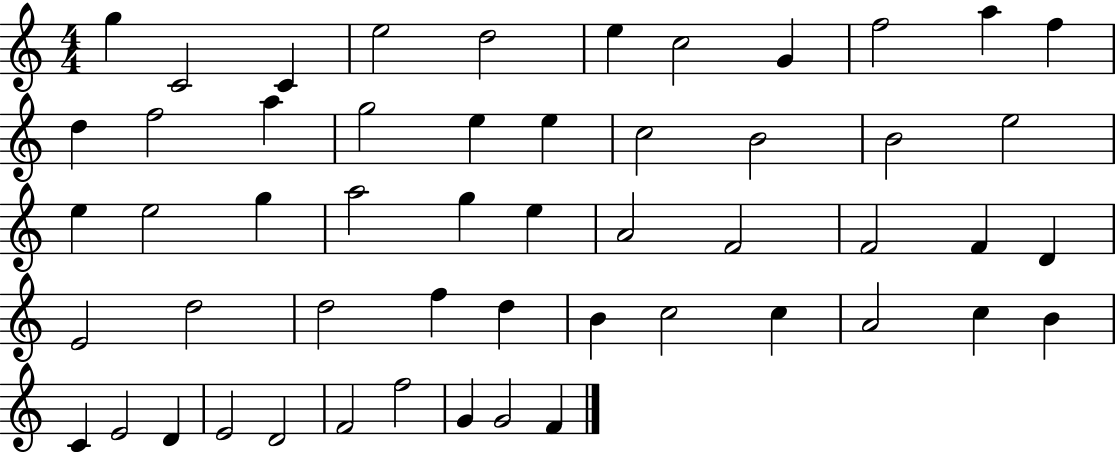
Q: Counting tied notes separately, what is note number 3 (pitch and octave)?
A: C4